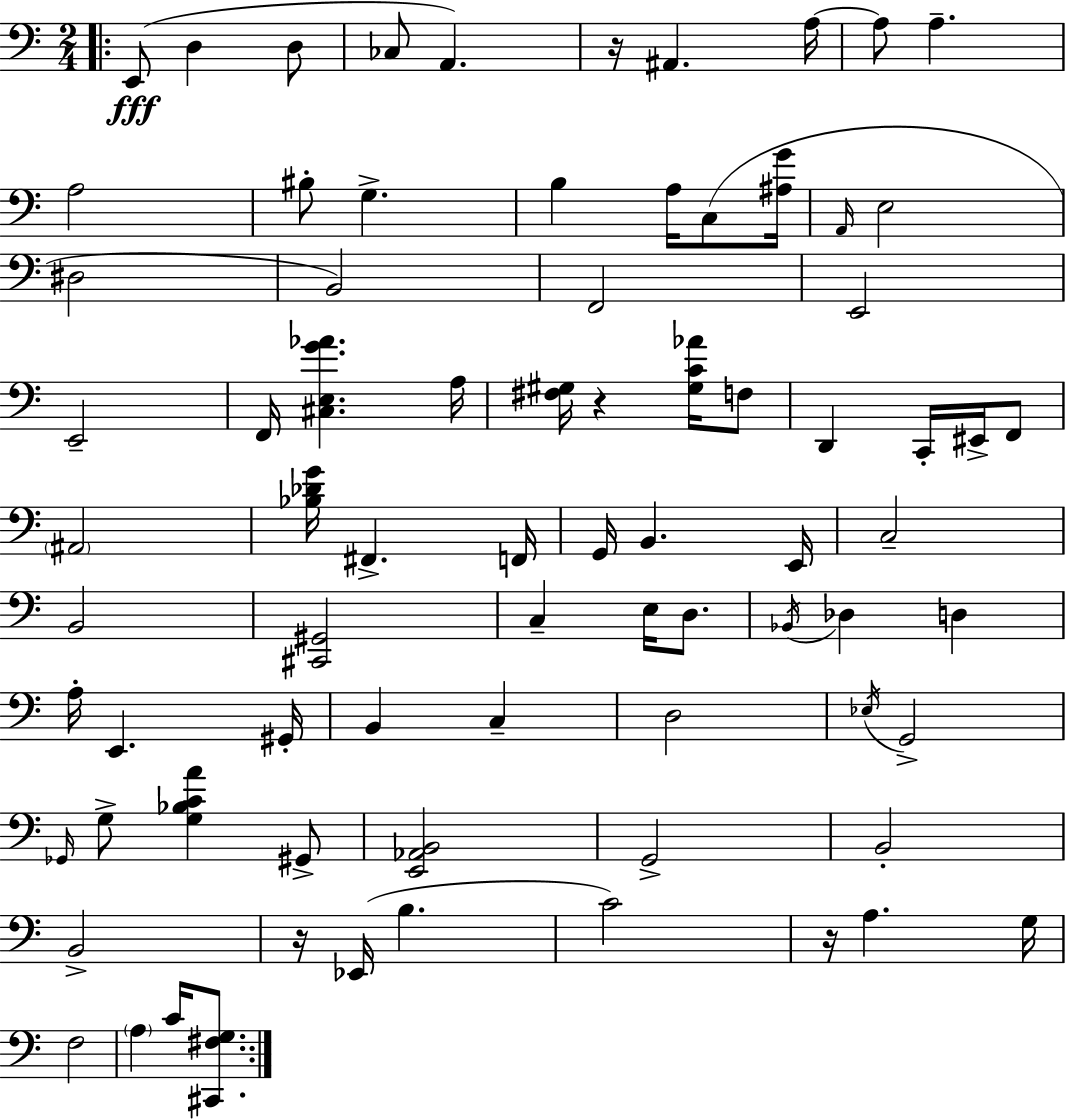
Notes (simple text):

E2/e D3/q D3/e Cb3/e A2/q. R/s A#2/q. A3/s A3/e A3/q. A3/h B#3/e G3/q. B3/q A3/s C3/e [A#3,G4]/s {A2/s} E3/h D#3/h B2/h F2/h E2/h E2/h F2/s [C#3,E3,G4,Ab4]/q. A3/s [F#3,G#3]/s R/q [G#3,C4,Ab4]/s F3/e D2/q C2/s E#2/s F2/e A#2/h [Bb3,Db4,G4]/s F#2/q. F2/s G2/s B2/q. E2/s C3/h B2/h [C#2,G#2]/h C3/q E3/s D3/e. {Bb2/s} Db3/q D3/q A3/s E2/q. G#2/s B2/q C3/q D3/h {Eb3/s} G2/h {Gb2/s} G3/e [G3,Bb3,C4,A4]/q G#2/e [E2,Ab2,B2]/h G2/h B2/h B2/h R/s Eb2/s B3/q. C4/h R/s A3/q. G3/s F3/h A3/q C4/s [C#2,F#3,G3]/e.